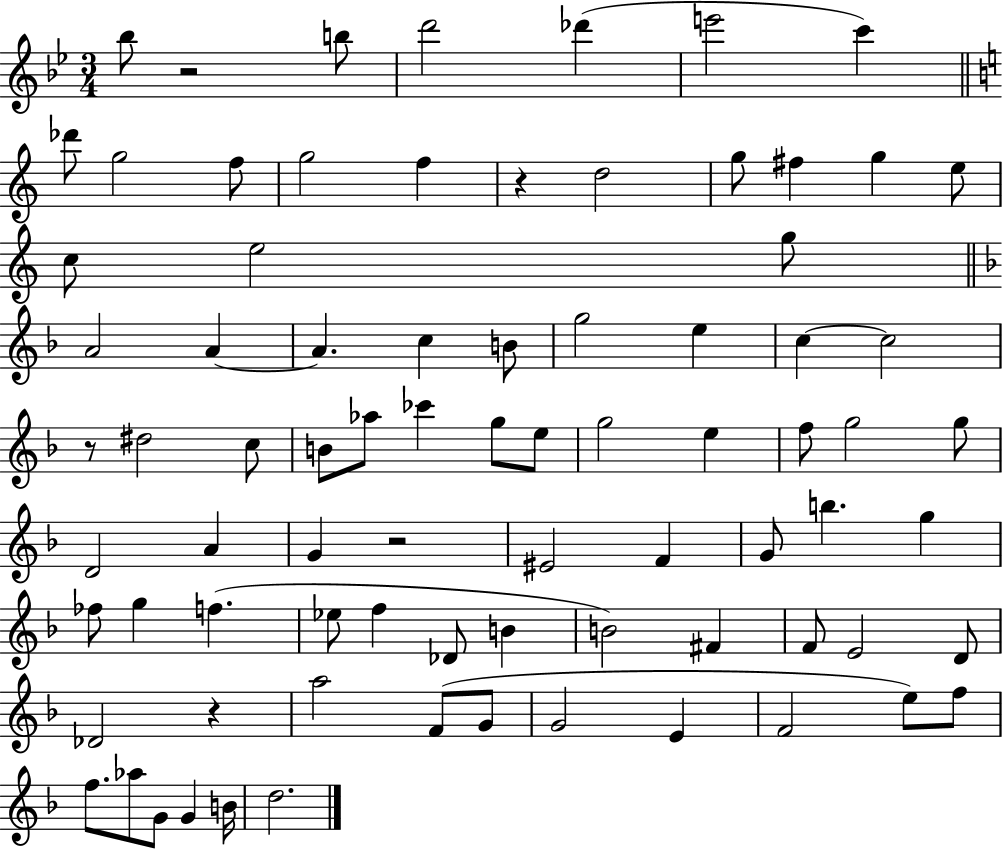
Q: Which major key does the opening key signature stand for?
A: Bb major